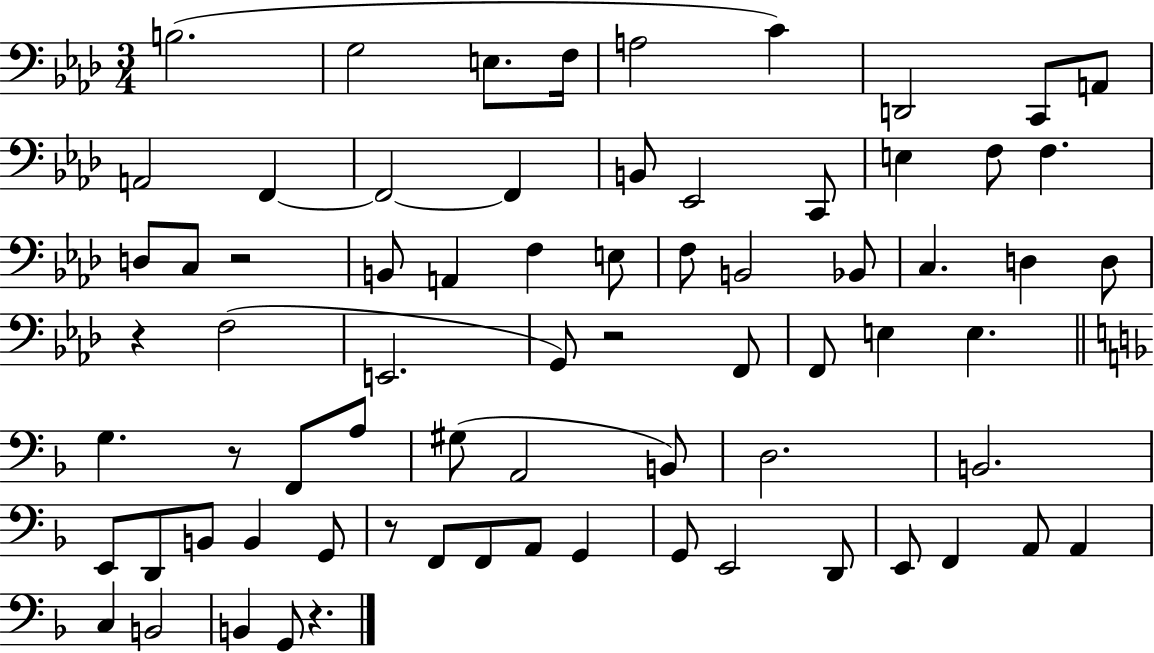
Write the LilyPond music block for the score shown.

{
  \clef bass
  \numericTimeSignature
  \time 3/4
  \key aes \major
  b2.( | g2 e8. f16 | a2 c'4) | d,2 c,8 a,8 | \break a,2 f,4~ | f,2~ f,4 | b,8 ees,2 c,8 | e4 f8 f4. | \break d8 c8 r2 | b,8 a,4 f4 e8 | f8 b,2 bes,8 | c4. d4 d8 | \break r4 f2( | e,2. | g,8) r2 f,8 | f,8 e4 e4. | \break \bar "||" \break \key f \major g4. r8 f,8 a8 | gis8( a,2 b,8) | d2. | b,2. | \break e,8 d,8 b,8 b,4 g,8 | r8 f,8 f,8 a,8 g,4 | g,8 e,2 d,8 | e,8 f,4 a,8 a,4 | \break c4 b,2 | b,4 g,8 r4. | \bar "|."
}